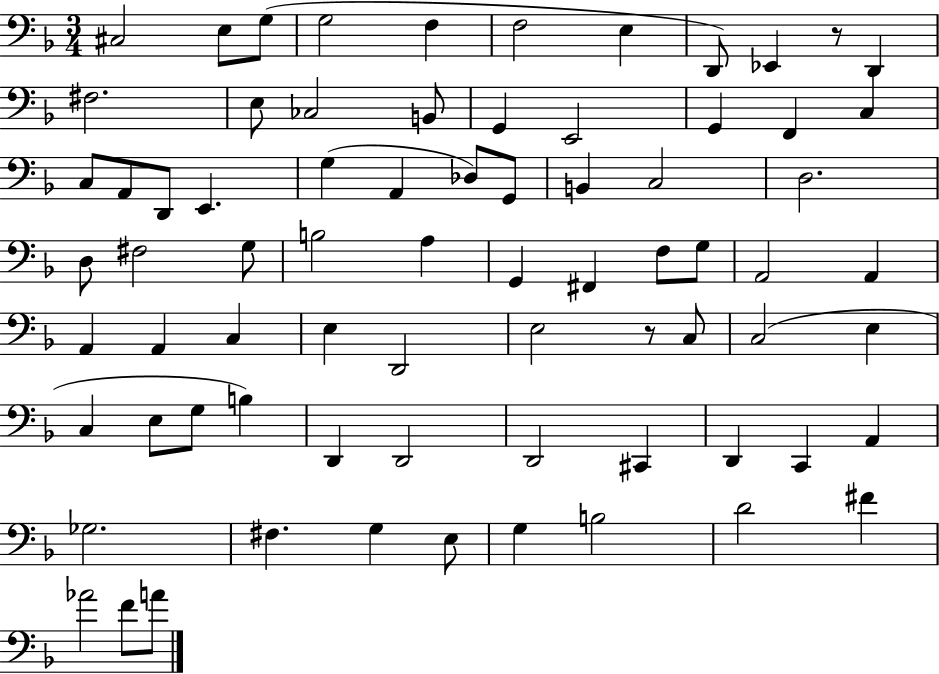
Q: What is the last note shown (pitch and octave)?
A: A4